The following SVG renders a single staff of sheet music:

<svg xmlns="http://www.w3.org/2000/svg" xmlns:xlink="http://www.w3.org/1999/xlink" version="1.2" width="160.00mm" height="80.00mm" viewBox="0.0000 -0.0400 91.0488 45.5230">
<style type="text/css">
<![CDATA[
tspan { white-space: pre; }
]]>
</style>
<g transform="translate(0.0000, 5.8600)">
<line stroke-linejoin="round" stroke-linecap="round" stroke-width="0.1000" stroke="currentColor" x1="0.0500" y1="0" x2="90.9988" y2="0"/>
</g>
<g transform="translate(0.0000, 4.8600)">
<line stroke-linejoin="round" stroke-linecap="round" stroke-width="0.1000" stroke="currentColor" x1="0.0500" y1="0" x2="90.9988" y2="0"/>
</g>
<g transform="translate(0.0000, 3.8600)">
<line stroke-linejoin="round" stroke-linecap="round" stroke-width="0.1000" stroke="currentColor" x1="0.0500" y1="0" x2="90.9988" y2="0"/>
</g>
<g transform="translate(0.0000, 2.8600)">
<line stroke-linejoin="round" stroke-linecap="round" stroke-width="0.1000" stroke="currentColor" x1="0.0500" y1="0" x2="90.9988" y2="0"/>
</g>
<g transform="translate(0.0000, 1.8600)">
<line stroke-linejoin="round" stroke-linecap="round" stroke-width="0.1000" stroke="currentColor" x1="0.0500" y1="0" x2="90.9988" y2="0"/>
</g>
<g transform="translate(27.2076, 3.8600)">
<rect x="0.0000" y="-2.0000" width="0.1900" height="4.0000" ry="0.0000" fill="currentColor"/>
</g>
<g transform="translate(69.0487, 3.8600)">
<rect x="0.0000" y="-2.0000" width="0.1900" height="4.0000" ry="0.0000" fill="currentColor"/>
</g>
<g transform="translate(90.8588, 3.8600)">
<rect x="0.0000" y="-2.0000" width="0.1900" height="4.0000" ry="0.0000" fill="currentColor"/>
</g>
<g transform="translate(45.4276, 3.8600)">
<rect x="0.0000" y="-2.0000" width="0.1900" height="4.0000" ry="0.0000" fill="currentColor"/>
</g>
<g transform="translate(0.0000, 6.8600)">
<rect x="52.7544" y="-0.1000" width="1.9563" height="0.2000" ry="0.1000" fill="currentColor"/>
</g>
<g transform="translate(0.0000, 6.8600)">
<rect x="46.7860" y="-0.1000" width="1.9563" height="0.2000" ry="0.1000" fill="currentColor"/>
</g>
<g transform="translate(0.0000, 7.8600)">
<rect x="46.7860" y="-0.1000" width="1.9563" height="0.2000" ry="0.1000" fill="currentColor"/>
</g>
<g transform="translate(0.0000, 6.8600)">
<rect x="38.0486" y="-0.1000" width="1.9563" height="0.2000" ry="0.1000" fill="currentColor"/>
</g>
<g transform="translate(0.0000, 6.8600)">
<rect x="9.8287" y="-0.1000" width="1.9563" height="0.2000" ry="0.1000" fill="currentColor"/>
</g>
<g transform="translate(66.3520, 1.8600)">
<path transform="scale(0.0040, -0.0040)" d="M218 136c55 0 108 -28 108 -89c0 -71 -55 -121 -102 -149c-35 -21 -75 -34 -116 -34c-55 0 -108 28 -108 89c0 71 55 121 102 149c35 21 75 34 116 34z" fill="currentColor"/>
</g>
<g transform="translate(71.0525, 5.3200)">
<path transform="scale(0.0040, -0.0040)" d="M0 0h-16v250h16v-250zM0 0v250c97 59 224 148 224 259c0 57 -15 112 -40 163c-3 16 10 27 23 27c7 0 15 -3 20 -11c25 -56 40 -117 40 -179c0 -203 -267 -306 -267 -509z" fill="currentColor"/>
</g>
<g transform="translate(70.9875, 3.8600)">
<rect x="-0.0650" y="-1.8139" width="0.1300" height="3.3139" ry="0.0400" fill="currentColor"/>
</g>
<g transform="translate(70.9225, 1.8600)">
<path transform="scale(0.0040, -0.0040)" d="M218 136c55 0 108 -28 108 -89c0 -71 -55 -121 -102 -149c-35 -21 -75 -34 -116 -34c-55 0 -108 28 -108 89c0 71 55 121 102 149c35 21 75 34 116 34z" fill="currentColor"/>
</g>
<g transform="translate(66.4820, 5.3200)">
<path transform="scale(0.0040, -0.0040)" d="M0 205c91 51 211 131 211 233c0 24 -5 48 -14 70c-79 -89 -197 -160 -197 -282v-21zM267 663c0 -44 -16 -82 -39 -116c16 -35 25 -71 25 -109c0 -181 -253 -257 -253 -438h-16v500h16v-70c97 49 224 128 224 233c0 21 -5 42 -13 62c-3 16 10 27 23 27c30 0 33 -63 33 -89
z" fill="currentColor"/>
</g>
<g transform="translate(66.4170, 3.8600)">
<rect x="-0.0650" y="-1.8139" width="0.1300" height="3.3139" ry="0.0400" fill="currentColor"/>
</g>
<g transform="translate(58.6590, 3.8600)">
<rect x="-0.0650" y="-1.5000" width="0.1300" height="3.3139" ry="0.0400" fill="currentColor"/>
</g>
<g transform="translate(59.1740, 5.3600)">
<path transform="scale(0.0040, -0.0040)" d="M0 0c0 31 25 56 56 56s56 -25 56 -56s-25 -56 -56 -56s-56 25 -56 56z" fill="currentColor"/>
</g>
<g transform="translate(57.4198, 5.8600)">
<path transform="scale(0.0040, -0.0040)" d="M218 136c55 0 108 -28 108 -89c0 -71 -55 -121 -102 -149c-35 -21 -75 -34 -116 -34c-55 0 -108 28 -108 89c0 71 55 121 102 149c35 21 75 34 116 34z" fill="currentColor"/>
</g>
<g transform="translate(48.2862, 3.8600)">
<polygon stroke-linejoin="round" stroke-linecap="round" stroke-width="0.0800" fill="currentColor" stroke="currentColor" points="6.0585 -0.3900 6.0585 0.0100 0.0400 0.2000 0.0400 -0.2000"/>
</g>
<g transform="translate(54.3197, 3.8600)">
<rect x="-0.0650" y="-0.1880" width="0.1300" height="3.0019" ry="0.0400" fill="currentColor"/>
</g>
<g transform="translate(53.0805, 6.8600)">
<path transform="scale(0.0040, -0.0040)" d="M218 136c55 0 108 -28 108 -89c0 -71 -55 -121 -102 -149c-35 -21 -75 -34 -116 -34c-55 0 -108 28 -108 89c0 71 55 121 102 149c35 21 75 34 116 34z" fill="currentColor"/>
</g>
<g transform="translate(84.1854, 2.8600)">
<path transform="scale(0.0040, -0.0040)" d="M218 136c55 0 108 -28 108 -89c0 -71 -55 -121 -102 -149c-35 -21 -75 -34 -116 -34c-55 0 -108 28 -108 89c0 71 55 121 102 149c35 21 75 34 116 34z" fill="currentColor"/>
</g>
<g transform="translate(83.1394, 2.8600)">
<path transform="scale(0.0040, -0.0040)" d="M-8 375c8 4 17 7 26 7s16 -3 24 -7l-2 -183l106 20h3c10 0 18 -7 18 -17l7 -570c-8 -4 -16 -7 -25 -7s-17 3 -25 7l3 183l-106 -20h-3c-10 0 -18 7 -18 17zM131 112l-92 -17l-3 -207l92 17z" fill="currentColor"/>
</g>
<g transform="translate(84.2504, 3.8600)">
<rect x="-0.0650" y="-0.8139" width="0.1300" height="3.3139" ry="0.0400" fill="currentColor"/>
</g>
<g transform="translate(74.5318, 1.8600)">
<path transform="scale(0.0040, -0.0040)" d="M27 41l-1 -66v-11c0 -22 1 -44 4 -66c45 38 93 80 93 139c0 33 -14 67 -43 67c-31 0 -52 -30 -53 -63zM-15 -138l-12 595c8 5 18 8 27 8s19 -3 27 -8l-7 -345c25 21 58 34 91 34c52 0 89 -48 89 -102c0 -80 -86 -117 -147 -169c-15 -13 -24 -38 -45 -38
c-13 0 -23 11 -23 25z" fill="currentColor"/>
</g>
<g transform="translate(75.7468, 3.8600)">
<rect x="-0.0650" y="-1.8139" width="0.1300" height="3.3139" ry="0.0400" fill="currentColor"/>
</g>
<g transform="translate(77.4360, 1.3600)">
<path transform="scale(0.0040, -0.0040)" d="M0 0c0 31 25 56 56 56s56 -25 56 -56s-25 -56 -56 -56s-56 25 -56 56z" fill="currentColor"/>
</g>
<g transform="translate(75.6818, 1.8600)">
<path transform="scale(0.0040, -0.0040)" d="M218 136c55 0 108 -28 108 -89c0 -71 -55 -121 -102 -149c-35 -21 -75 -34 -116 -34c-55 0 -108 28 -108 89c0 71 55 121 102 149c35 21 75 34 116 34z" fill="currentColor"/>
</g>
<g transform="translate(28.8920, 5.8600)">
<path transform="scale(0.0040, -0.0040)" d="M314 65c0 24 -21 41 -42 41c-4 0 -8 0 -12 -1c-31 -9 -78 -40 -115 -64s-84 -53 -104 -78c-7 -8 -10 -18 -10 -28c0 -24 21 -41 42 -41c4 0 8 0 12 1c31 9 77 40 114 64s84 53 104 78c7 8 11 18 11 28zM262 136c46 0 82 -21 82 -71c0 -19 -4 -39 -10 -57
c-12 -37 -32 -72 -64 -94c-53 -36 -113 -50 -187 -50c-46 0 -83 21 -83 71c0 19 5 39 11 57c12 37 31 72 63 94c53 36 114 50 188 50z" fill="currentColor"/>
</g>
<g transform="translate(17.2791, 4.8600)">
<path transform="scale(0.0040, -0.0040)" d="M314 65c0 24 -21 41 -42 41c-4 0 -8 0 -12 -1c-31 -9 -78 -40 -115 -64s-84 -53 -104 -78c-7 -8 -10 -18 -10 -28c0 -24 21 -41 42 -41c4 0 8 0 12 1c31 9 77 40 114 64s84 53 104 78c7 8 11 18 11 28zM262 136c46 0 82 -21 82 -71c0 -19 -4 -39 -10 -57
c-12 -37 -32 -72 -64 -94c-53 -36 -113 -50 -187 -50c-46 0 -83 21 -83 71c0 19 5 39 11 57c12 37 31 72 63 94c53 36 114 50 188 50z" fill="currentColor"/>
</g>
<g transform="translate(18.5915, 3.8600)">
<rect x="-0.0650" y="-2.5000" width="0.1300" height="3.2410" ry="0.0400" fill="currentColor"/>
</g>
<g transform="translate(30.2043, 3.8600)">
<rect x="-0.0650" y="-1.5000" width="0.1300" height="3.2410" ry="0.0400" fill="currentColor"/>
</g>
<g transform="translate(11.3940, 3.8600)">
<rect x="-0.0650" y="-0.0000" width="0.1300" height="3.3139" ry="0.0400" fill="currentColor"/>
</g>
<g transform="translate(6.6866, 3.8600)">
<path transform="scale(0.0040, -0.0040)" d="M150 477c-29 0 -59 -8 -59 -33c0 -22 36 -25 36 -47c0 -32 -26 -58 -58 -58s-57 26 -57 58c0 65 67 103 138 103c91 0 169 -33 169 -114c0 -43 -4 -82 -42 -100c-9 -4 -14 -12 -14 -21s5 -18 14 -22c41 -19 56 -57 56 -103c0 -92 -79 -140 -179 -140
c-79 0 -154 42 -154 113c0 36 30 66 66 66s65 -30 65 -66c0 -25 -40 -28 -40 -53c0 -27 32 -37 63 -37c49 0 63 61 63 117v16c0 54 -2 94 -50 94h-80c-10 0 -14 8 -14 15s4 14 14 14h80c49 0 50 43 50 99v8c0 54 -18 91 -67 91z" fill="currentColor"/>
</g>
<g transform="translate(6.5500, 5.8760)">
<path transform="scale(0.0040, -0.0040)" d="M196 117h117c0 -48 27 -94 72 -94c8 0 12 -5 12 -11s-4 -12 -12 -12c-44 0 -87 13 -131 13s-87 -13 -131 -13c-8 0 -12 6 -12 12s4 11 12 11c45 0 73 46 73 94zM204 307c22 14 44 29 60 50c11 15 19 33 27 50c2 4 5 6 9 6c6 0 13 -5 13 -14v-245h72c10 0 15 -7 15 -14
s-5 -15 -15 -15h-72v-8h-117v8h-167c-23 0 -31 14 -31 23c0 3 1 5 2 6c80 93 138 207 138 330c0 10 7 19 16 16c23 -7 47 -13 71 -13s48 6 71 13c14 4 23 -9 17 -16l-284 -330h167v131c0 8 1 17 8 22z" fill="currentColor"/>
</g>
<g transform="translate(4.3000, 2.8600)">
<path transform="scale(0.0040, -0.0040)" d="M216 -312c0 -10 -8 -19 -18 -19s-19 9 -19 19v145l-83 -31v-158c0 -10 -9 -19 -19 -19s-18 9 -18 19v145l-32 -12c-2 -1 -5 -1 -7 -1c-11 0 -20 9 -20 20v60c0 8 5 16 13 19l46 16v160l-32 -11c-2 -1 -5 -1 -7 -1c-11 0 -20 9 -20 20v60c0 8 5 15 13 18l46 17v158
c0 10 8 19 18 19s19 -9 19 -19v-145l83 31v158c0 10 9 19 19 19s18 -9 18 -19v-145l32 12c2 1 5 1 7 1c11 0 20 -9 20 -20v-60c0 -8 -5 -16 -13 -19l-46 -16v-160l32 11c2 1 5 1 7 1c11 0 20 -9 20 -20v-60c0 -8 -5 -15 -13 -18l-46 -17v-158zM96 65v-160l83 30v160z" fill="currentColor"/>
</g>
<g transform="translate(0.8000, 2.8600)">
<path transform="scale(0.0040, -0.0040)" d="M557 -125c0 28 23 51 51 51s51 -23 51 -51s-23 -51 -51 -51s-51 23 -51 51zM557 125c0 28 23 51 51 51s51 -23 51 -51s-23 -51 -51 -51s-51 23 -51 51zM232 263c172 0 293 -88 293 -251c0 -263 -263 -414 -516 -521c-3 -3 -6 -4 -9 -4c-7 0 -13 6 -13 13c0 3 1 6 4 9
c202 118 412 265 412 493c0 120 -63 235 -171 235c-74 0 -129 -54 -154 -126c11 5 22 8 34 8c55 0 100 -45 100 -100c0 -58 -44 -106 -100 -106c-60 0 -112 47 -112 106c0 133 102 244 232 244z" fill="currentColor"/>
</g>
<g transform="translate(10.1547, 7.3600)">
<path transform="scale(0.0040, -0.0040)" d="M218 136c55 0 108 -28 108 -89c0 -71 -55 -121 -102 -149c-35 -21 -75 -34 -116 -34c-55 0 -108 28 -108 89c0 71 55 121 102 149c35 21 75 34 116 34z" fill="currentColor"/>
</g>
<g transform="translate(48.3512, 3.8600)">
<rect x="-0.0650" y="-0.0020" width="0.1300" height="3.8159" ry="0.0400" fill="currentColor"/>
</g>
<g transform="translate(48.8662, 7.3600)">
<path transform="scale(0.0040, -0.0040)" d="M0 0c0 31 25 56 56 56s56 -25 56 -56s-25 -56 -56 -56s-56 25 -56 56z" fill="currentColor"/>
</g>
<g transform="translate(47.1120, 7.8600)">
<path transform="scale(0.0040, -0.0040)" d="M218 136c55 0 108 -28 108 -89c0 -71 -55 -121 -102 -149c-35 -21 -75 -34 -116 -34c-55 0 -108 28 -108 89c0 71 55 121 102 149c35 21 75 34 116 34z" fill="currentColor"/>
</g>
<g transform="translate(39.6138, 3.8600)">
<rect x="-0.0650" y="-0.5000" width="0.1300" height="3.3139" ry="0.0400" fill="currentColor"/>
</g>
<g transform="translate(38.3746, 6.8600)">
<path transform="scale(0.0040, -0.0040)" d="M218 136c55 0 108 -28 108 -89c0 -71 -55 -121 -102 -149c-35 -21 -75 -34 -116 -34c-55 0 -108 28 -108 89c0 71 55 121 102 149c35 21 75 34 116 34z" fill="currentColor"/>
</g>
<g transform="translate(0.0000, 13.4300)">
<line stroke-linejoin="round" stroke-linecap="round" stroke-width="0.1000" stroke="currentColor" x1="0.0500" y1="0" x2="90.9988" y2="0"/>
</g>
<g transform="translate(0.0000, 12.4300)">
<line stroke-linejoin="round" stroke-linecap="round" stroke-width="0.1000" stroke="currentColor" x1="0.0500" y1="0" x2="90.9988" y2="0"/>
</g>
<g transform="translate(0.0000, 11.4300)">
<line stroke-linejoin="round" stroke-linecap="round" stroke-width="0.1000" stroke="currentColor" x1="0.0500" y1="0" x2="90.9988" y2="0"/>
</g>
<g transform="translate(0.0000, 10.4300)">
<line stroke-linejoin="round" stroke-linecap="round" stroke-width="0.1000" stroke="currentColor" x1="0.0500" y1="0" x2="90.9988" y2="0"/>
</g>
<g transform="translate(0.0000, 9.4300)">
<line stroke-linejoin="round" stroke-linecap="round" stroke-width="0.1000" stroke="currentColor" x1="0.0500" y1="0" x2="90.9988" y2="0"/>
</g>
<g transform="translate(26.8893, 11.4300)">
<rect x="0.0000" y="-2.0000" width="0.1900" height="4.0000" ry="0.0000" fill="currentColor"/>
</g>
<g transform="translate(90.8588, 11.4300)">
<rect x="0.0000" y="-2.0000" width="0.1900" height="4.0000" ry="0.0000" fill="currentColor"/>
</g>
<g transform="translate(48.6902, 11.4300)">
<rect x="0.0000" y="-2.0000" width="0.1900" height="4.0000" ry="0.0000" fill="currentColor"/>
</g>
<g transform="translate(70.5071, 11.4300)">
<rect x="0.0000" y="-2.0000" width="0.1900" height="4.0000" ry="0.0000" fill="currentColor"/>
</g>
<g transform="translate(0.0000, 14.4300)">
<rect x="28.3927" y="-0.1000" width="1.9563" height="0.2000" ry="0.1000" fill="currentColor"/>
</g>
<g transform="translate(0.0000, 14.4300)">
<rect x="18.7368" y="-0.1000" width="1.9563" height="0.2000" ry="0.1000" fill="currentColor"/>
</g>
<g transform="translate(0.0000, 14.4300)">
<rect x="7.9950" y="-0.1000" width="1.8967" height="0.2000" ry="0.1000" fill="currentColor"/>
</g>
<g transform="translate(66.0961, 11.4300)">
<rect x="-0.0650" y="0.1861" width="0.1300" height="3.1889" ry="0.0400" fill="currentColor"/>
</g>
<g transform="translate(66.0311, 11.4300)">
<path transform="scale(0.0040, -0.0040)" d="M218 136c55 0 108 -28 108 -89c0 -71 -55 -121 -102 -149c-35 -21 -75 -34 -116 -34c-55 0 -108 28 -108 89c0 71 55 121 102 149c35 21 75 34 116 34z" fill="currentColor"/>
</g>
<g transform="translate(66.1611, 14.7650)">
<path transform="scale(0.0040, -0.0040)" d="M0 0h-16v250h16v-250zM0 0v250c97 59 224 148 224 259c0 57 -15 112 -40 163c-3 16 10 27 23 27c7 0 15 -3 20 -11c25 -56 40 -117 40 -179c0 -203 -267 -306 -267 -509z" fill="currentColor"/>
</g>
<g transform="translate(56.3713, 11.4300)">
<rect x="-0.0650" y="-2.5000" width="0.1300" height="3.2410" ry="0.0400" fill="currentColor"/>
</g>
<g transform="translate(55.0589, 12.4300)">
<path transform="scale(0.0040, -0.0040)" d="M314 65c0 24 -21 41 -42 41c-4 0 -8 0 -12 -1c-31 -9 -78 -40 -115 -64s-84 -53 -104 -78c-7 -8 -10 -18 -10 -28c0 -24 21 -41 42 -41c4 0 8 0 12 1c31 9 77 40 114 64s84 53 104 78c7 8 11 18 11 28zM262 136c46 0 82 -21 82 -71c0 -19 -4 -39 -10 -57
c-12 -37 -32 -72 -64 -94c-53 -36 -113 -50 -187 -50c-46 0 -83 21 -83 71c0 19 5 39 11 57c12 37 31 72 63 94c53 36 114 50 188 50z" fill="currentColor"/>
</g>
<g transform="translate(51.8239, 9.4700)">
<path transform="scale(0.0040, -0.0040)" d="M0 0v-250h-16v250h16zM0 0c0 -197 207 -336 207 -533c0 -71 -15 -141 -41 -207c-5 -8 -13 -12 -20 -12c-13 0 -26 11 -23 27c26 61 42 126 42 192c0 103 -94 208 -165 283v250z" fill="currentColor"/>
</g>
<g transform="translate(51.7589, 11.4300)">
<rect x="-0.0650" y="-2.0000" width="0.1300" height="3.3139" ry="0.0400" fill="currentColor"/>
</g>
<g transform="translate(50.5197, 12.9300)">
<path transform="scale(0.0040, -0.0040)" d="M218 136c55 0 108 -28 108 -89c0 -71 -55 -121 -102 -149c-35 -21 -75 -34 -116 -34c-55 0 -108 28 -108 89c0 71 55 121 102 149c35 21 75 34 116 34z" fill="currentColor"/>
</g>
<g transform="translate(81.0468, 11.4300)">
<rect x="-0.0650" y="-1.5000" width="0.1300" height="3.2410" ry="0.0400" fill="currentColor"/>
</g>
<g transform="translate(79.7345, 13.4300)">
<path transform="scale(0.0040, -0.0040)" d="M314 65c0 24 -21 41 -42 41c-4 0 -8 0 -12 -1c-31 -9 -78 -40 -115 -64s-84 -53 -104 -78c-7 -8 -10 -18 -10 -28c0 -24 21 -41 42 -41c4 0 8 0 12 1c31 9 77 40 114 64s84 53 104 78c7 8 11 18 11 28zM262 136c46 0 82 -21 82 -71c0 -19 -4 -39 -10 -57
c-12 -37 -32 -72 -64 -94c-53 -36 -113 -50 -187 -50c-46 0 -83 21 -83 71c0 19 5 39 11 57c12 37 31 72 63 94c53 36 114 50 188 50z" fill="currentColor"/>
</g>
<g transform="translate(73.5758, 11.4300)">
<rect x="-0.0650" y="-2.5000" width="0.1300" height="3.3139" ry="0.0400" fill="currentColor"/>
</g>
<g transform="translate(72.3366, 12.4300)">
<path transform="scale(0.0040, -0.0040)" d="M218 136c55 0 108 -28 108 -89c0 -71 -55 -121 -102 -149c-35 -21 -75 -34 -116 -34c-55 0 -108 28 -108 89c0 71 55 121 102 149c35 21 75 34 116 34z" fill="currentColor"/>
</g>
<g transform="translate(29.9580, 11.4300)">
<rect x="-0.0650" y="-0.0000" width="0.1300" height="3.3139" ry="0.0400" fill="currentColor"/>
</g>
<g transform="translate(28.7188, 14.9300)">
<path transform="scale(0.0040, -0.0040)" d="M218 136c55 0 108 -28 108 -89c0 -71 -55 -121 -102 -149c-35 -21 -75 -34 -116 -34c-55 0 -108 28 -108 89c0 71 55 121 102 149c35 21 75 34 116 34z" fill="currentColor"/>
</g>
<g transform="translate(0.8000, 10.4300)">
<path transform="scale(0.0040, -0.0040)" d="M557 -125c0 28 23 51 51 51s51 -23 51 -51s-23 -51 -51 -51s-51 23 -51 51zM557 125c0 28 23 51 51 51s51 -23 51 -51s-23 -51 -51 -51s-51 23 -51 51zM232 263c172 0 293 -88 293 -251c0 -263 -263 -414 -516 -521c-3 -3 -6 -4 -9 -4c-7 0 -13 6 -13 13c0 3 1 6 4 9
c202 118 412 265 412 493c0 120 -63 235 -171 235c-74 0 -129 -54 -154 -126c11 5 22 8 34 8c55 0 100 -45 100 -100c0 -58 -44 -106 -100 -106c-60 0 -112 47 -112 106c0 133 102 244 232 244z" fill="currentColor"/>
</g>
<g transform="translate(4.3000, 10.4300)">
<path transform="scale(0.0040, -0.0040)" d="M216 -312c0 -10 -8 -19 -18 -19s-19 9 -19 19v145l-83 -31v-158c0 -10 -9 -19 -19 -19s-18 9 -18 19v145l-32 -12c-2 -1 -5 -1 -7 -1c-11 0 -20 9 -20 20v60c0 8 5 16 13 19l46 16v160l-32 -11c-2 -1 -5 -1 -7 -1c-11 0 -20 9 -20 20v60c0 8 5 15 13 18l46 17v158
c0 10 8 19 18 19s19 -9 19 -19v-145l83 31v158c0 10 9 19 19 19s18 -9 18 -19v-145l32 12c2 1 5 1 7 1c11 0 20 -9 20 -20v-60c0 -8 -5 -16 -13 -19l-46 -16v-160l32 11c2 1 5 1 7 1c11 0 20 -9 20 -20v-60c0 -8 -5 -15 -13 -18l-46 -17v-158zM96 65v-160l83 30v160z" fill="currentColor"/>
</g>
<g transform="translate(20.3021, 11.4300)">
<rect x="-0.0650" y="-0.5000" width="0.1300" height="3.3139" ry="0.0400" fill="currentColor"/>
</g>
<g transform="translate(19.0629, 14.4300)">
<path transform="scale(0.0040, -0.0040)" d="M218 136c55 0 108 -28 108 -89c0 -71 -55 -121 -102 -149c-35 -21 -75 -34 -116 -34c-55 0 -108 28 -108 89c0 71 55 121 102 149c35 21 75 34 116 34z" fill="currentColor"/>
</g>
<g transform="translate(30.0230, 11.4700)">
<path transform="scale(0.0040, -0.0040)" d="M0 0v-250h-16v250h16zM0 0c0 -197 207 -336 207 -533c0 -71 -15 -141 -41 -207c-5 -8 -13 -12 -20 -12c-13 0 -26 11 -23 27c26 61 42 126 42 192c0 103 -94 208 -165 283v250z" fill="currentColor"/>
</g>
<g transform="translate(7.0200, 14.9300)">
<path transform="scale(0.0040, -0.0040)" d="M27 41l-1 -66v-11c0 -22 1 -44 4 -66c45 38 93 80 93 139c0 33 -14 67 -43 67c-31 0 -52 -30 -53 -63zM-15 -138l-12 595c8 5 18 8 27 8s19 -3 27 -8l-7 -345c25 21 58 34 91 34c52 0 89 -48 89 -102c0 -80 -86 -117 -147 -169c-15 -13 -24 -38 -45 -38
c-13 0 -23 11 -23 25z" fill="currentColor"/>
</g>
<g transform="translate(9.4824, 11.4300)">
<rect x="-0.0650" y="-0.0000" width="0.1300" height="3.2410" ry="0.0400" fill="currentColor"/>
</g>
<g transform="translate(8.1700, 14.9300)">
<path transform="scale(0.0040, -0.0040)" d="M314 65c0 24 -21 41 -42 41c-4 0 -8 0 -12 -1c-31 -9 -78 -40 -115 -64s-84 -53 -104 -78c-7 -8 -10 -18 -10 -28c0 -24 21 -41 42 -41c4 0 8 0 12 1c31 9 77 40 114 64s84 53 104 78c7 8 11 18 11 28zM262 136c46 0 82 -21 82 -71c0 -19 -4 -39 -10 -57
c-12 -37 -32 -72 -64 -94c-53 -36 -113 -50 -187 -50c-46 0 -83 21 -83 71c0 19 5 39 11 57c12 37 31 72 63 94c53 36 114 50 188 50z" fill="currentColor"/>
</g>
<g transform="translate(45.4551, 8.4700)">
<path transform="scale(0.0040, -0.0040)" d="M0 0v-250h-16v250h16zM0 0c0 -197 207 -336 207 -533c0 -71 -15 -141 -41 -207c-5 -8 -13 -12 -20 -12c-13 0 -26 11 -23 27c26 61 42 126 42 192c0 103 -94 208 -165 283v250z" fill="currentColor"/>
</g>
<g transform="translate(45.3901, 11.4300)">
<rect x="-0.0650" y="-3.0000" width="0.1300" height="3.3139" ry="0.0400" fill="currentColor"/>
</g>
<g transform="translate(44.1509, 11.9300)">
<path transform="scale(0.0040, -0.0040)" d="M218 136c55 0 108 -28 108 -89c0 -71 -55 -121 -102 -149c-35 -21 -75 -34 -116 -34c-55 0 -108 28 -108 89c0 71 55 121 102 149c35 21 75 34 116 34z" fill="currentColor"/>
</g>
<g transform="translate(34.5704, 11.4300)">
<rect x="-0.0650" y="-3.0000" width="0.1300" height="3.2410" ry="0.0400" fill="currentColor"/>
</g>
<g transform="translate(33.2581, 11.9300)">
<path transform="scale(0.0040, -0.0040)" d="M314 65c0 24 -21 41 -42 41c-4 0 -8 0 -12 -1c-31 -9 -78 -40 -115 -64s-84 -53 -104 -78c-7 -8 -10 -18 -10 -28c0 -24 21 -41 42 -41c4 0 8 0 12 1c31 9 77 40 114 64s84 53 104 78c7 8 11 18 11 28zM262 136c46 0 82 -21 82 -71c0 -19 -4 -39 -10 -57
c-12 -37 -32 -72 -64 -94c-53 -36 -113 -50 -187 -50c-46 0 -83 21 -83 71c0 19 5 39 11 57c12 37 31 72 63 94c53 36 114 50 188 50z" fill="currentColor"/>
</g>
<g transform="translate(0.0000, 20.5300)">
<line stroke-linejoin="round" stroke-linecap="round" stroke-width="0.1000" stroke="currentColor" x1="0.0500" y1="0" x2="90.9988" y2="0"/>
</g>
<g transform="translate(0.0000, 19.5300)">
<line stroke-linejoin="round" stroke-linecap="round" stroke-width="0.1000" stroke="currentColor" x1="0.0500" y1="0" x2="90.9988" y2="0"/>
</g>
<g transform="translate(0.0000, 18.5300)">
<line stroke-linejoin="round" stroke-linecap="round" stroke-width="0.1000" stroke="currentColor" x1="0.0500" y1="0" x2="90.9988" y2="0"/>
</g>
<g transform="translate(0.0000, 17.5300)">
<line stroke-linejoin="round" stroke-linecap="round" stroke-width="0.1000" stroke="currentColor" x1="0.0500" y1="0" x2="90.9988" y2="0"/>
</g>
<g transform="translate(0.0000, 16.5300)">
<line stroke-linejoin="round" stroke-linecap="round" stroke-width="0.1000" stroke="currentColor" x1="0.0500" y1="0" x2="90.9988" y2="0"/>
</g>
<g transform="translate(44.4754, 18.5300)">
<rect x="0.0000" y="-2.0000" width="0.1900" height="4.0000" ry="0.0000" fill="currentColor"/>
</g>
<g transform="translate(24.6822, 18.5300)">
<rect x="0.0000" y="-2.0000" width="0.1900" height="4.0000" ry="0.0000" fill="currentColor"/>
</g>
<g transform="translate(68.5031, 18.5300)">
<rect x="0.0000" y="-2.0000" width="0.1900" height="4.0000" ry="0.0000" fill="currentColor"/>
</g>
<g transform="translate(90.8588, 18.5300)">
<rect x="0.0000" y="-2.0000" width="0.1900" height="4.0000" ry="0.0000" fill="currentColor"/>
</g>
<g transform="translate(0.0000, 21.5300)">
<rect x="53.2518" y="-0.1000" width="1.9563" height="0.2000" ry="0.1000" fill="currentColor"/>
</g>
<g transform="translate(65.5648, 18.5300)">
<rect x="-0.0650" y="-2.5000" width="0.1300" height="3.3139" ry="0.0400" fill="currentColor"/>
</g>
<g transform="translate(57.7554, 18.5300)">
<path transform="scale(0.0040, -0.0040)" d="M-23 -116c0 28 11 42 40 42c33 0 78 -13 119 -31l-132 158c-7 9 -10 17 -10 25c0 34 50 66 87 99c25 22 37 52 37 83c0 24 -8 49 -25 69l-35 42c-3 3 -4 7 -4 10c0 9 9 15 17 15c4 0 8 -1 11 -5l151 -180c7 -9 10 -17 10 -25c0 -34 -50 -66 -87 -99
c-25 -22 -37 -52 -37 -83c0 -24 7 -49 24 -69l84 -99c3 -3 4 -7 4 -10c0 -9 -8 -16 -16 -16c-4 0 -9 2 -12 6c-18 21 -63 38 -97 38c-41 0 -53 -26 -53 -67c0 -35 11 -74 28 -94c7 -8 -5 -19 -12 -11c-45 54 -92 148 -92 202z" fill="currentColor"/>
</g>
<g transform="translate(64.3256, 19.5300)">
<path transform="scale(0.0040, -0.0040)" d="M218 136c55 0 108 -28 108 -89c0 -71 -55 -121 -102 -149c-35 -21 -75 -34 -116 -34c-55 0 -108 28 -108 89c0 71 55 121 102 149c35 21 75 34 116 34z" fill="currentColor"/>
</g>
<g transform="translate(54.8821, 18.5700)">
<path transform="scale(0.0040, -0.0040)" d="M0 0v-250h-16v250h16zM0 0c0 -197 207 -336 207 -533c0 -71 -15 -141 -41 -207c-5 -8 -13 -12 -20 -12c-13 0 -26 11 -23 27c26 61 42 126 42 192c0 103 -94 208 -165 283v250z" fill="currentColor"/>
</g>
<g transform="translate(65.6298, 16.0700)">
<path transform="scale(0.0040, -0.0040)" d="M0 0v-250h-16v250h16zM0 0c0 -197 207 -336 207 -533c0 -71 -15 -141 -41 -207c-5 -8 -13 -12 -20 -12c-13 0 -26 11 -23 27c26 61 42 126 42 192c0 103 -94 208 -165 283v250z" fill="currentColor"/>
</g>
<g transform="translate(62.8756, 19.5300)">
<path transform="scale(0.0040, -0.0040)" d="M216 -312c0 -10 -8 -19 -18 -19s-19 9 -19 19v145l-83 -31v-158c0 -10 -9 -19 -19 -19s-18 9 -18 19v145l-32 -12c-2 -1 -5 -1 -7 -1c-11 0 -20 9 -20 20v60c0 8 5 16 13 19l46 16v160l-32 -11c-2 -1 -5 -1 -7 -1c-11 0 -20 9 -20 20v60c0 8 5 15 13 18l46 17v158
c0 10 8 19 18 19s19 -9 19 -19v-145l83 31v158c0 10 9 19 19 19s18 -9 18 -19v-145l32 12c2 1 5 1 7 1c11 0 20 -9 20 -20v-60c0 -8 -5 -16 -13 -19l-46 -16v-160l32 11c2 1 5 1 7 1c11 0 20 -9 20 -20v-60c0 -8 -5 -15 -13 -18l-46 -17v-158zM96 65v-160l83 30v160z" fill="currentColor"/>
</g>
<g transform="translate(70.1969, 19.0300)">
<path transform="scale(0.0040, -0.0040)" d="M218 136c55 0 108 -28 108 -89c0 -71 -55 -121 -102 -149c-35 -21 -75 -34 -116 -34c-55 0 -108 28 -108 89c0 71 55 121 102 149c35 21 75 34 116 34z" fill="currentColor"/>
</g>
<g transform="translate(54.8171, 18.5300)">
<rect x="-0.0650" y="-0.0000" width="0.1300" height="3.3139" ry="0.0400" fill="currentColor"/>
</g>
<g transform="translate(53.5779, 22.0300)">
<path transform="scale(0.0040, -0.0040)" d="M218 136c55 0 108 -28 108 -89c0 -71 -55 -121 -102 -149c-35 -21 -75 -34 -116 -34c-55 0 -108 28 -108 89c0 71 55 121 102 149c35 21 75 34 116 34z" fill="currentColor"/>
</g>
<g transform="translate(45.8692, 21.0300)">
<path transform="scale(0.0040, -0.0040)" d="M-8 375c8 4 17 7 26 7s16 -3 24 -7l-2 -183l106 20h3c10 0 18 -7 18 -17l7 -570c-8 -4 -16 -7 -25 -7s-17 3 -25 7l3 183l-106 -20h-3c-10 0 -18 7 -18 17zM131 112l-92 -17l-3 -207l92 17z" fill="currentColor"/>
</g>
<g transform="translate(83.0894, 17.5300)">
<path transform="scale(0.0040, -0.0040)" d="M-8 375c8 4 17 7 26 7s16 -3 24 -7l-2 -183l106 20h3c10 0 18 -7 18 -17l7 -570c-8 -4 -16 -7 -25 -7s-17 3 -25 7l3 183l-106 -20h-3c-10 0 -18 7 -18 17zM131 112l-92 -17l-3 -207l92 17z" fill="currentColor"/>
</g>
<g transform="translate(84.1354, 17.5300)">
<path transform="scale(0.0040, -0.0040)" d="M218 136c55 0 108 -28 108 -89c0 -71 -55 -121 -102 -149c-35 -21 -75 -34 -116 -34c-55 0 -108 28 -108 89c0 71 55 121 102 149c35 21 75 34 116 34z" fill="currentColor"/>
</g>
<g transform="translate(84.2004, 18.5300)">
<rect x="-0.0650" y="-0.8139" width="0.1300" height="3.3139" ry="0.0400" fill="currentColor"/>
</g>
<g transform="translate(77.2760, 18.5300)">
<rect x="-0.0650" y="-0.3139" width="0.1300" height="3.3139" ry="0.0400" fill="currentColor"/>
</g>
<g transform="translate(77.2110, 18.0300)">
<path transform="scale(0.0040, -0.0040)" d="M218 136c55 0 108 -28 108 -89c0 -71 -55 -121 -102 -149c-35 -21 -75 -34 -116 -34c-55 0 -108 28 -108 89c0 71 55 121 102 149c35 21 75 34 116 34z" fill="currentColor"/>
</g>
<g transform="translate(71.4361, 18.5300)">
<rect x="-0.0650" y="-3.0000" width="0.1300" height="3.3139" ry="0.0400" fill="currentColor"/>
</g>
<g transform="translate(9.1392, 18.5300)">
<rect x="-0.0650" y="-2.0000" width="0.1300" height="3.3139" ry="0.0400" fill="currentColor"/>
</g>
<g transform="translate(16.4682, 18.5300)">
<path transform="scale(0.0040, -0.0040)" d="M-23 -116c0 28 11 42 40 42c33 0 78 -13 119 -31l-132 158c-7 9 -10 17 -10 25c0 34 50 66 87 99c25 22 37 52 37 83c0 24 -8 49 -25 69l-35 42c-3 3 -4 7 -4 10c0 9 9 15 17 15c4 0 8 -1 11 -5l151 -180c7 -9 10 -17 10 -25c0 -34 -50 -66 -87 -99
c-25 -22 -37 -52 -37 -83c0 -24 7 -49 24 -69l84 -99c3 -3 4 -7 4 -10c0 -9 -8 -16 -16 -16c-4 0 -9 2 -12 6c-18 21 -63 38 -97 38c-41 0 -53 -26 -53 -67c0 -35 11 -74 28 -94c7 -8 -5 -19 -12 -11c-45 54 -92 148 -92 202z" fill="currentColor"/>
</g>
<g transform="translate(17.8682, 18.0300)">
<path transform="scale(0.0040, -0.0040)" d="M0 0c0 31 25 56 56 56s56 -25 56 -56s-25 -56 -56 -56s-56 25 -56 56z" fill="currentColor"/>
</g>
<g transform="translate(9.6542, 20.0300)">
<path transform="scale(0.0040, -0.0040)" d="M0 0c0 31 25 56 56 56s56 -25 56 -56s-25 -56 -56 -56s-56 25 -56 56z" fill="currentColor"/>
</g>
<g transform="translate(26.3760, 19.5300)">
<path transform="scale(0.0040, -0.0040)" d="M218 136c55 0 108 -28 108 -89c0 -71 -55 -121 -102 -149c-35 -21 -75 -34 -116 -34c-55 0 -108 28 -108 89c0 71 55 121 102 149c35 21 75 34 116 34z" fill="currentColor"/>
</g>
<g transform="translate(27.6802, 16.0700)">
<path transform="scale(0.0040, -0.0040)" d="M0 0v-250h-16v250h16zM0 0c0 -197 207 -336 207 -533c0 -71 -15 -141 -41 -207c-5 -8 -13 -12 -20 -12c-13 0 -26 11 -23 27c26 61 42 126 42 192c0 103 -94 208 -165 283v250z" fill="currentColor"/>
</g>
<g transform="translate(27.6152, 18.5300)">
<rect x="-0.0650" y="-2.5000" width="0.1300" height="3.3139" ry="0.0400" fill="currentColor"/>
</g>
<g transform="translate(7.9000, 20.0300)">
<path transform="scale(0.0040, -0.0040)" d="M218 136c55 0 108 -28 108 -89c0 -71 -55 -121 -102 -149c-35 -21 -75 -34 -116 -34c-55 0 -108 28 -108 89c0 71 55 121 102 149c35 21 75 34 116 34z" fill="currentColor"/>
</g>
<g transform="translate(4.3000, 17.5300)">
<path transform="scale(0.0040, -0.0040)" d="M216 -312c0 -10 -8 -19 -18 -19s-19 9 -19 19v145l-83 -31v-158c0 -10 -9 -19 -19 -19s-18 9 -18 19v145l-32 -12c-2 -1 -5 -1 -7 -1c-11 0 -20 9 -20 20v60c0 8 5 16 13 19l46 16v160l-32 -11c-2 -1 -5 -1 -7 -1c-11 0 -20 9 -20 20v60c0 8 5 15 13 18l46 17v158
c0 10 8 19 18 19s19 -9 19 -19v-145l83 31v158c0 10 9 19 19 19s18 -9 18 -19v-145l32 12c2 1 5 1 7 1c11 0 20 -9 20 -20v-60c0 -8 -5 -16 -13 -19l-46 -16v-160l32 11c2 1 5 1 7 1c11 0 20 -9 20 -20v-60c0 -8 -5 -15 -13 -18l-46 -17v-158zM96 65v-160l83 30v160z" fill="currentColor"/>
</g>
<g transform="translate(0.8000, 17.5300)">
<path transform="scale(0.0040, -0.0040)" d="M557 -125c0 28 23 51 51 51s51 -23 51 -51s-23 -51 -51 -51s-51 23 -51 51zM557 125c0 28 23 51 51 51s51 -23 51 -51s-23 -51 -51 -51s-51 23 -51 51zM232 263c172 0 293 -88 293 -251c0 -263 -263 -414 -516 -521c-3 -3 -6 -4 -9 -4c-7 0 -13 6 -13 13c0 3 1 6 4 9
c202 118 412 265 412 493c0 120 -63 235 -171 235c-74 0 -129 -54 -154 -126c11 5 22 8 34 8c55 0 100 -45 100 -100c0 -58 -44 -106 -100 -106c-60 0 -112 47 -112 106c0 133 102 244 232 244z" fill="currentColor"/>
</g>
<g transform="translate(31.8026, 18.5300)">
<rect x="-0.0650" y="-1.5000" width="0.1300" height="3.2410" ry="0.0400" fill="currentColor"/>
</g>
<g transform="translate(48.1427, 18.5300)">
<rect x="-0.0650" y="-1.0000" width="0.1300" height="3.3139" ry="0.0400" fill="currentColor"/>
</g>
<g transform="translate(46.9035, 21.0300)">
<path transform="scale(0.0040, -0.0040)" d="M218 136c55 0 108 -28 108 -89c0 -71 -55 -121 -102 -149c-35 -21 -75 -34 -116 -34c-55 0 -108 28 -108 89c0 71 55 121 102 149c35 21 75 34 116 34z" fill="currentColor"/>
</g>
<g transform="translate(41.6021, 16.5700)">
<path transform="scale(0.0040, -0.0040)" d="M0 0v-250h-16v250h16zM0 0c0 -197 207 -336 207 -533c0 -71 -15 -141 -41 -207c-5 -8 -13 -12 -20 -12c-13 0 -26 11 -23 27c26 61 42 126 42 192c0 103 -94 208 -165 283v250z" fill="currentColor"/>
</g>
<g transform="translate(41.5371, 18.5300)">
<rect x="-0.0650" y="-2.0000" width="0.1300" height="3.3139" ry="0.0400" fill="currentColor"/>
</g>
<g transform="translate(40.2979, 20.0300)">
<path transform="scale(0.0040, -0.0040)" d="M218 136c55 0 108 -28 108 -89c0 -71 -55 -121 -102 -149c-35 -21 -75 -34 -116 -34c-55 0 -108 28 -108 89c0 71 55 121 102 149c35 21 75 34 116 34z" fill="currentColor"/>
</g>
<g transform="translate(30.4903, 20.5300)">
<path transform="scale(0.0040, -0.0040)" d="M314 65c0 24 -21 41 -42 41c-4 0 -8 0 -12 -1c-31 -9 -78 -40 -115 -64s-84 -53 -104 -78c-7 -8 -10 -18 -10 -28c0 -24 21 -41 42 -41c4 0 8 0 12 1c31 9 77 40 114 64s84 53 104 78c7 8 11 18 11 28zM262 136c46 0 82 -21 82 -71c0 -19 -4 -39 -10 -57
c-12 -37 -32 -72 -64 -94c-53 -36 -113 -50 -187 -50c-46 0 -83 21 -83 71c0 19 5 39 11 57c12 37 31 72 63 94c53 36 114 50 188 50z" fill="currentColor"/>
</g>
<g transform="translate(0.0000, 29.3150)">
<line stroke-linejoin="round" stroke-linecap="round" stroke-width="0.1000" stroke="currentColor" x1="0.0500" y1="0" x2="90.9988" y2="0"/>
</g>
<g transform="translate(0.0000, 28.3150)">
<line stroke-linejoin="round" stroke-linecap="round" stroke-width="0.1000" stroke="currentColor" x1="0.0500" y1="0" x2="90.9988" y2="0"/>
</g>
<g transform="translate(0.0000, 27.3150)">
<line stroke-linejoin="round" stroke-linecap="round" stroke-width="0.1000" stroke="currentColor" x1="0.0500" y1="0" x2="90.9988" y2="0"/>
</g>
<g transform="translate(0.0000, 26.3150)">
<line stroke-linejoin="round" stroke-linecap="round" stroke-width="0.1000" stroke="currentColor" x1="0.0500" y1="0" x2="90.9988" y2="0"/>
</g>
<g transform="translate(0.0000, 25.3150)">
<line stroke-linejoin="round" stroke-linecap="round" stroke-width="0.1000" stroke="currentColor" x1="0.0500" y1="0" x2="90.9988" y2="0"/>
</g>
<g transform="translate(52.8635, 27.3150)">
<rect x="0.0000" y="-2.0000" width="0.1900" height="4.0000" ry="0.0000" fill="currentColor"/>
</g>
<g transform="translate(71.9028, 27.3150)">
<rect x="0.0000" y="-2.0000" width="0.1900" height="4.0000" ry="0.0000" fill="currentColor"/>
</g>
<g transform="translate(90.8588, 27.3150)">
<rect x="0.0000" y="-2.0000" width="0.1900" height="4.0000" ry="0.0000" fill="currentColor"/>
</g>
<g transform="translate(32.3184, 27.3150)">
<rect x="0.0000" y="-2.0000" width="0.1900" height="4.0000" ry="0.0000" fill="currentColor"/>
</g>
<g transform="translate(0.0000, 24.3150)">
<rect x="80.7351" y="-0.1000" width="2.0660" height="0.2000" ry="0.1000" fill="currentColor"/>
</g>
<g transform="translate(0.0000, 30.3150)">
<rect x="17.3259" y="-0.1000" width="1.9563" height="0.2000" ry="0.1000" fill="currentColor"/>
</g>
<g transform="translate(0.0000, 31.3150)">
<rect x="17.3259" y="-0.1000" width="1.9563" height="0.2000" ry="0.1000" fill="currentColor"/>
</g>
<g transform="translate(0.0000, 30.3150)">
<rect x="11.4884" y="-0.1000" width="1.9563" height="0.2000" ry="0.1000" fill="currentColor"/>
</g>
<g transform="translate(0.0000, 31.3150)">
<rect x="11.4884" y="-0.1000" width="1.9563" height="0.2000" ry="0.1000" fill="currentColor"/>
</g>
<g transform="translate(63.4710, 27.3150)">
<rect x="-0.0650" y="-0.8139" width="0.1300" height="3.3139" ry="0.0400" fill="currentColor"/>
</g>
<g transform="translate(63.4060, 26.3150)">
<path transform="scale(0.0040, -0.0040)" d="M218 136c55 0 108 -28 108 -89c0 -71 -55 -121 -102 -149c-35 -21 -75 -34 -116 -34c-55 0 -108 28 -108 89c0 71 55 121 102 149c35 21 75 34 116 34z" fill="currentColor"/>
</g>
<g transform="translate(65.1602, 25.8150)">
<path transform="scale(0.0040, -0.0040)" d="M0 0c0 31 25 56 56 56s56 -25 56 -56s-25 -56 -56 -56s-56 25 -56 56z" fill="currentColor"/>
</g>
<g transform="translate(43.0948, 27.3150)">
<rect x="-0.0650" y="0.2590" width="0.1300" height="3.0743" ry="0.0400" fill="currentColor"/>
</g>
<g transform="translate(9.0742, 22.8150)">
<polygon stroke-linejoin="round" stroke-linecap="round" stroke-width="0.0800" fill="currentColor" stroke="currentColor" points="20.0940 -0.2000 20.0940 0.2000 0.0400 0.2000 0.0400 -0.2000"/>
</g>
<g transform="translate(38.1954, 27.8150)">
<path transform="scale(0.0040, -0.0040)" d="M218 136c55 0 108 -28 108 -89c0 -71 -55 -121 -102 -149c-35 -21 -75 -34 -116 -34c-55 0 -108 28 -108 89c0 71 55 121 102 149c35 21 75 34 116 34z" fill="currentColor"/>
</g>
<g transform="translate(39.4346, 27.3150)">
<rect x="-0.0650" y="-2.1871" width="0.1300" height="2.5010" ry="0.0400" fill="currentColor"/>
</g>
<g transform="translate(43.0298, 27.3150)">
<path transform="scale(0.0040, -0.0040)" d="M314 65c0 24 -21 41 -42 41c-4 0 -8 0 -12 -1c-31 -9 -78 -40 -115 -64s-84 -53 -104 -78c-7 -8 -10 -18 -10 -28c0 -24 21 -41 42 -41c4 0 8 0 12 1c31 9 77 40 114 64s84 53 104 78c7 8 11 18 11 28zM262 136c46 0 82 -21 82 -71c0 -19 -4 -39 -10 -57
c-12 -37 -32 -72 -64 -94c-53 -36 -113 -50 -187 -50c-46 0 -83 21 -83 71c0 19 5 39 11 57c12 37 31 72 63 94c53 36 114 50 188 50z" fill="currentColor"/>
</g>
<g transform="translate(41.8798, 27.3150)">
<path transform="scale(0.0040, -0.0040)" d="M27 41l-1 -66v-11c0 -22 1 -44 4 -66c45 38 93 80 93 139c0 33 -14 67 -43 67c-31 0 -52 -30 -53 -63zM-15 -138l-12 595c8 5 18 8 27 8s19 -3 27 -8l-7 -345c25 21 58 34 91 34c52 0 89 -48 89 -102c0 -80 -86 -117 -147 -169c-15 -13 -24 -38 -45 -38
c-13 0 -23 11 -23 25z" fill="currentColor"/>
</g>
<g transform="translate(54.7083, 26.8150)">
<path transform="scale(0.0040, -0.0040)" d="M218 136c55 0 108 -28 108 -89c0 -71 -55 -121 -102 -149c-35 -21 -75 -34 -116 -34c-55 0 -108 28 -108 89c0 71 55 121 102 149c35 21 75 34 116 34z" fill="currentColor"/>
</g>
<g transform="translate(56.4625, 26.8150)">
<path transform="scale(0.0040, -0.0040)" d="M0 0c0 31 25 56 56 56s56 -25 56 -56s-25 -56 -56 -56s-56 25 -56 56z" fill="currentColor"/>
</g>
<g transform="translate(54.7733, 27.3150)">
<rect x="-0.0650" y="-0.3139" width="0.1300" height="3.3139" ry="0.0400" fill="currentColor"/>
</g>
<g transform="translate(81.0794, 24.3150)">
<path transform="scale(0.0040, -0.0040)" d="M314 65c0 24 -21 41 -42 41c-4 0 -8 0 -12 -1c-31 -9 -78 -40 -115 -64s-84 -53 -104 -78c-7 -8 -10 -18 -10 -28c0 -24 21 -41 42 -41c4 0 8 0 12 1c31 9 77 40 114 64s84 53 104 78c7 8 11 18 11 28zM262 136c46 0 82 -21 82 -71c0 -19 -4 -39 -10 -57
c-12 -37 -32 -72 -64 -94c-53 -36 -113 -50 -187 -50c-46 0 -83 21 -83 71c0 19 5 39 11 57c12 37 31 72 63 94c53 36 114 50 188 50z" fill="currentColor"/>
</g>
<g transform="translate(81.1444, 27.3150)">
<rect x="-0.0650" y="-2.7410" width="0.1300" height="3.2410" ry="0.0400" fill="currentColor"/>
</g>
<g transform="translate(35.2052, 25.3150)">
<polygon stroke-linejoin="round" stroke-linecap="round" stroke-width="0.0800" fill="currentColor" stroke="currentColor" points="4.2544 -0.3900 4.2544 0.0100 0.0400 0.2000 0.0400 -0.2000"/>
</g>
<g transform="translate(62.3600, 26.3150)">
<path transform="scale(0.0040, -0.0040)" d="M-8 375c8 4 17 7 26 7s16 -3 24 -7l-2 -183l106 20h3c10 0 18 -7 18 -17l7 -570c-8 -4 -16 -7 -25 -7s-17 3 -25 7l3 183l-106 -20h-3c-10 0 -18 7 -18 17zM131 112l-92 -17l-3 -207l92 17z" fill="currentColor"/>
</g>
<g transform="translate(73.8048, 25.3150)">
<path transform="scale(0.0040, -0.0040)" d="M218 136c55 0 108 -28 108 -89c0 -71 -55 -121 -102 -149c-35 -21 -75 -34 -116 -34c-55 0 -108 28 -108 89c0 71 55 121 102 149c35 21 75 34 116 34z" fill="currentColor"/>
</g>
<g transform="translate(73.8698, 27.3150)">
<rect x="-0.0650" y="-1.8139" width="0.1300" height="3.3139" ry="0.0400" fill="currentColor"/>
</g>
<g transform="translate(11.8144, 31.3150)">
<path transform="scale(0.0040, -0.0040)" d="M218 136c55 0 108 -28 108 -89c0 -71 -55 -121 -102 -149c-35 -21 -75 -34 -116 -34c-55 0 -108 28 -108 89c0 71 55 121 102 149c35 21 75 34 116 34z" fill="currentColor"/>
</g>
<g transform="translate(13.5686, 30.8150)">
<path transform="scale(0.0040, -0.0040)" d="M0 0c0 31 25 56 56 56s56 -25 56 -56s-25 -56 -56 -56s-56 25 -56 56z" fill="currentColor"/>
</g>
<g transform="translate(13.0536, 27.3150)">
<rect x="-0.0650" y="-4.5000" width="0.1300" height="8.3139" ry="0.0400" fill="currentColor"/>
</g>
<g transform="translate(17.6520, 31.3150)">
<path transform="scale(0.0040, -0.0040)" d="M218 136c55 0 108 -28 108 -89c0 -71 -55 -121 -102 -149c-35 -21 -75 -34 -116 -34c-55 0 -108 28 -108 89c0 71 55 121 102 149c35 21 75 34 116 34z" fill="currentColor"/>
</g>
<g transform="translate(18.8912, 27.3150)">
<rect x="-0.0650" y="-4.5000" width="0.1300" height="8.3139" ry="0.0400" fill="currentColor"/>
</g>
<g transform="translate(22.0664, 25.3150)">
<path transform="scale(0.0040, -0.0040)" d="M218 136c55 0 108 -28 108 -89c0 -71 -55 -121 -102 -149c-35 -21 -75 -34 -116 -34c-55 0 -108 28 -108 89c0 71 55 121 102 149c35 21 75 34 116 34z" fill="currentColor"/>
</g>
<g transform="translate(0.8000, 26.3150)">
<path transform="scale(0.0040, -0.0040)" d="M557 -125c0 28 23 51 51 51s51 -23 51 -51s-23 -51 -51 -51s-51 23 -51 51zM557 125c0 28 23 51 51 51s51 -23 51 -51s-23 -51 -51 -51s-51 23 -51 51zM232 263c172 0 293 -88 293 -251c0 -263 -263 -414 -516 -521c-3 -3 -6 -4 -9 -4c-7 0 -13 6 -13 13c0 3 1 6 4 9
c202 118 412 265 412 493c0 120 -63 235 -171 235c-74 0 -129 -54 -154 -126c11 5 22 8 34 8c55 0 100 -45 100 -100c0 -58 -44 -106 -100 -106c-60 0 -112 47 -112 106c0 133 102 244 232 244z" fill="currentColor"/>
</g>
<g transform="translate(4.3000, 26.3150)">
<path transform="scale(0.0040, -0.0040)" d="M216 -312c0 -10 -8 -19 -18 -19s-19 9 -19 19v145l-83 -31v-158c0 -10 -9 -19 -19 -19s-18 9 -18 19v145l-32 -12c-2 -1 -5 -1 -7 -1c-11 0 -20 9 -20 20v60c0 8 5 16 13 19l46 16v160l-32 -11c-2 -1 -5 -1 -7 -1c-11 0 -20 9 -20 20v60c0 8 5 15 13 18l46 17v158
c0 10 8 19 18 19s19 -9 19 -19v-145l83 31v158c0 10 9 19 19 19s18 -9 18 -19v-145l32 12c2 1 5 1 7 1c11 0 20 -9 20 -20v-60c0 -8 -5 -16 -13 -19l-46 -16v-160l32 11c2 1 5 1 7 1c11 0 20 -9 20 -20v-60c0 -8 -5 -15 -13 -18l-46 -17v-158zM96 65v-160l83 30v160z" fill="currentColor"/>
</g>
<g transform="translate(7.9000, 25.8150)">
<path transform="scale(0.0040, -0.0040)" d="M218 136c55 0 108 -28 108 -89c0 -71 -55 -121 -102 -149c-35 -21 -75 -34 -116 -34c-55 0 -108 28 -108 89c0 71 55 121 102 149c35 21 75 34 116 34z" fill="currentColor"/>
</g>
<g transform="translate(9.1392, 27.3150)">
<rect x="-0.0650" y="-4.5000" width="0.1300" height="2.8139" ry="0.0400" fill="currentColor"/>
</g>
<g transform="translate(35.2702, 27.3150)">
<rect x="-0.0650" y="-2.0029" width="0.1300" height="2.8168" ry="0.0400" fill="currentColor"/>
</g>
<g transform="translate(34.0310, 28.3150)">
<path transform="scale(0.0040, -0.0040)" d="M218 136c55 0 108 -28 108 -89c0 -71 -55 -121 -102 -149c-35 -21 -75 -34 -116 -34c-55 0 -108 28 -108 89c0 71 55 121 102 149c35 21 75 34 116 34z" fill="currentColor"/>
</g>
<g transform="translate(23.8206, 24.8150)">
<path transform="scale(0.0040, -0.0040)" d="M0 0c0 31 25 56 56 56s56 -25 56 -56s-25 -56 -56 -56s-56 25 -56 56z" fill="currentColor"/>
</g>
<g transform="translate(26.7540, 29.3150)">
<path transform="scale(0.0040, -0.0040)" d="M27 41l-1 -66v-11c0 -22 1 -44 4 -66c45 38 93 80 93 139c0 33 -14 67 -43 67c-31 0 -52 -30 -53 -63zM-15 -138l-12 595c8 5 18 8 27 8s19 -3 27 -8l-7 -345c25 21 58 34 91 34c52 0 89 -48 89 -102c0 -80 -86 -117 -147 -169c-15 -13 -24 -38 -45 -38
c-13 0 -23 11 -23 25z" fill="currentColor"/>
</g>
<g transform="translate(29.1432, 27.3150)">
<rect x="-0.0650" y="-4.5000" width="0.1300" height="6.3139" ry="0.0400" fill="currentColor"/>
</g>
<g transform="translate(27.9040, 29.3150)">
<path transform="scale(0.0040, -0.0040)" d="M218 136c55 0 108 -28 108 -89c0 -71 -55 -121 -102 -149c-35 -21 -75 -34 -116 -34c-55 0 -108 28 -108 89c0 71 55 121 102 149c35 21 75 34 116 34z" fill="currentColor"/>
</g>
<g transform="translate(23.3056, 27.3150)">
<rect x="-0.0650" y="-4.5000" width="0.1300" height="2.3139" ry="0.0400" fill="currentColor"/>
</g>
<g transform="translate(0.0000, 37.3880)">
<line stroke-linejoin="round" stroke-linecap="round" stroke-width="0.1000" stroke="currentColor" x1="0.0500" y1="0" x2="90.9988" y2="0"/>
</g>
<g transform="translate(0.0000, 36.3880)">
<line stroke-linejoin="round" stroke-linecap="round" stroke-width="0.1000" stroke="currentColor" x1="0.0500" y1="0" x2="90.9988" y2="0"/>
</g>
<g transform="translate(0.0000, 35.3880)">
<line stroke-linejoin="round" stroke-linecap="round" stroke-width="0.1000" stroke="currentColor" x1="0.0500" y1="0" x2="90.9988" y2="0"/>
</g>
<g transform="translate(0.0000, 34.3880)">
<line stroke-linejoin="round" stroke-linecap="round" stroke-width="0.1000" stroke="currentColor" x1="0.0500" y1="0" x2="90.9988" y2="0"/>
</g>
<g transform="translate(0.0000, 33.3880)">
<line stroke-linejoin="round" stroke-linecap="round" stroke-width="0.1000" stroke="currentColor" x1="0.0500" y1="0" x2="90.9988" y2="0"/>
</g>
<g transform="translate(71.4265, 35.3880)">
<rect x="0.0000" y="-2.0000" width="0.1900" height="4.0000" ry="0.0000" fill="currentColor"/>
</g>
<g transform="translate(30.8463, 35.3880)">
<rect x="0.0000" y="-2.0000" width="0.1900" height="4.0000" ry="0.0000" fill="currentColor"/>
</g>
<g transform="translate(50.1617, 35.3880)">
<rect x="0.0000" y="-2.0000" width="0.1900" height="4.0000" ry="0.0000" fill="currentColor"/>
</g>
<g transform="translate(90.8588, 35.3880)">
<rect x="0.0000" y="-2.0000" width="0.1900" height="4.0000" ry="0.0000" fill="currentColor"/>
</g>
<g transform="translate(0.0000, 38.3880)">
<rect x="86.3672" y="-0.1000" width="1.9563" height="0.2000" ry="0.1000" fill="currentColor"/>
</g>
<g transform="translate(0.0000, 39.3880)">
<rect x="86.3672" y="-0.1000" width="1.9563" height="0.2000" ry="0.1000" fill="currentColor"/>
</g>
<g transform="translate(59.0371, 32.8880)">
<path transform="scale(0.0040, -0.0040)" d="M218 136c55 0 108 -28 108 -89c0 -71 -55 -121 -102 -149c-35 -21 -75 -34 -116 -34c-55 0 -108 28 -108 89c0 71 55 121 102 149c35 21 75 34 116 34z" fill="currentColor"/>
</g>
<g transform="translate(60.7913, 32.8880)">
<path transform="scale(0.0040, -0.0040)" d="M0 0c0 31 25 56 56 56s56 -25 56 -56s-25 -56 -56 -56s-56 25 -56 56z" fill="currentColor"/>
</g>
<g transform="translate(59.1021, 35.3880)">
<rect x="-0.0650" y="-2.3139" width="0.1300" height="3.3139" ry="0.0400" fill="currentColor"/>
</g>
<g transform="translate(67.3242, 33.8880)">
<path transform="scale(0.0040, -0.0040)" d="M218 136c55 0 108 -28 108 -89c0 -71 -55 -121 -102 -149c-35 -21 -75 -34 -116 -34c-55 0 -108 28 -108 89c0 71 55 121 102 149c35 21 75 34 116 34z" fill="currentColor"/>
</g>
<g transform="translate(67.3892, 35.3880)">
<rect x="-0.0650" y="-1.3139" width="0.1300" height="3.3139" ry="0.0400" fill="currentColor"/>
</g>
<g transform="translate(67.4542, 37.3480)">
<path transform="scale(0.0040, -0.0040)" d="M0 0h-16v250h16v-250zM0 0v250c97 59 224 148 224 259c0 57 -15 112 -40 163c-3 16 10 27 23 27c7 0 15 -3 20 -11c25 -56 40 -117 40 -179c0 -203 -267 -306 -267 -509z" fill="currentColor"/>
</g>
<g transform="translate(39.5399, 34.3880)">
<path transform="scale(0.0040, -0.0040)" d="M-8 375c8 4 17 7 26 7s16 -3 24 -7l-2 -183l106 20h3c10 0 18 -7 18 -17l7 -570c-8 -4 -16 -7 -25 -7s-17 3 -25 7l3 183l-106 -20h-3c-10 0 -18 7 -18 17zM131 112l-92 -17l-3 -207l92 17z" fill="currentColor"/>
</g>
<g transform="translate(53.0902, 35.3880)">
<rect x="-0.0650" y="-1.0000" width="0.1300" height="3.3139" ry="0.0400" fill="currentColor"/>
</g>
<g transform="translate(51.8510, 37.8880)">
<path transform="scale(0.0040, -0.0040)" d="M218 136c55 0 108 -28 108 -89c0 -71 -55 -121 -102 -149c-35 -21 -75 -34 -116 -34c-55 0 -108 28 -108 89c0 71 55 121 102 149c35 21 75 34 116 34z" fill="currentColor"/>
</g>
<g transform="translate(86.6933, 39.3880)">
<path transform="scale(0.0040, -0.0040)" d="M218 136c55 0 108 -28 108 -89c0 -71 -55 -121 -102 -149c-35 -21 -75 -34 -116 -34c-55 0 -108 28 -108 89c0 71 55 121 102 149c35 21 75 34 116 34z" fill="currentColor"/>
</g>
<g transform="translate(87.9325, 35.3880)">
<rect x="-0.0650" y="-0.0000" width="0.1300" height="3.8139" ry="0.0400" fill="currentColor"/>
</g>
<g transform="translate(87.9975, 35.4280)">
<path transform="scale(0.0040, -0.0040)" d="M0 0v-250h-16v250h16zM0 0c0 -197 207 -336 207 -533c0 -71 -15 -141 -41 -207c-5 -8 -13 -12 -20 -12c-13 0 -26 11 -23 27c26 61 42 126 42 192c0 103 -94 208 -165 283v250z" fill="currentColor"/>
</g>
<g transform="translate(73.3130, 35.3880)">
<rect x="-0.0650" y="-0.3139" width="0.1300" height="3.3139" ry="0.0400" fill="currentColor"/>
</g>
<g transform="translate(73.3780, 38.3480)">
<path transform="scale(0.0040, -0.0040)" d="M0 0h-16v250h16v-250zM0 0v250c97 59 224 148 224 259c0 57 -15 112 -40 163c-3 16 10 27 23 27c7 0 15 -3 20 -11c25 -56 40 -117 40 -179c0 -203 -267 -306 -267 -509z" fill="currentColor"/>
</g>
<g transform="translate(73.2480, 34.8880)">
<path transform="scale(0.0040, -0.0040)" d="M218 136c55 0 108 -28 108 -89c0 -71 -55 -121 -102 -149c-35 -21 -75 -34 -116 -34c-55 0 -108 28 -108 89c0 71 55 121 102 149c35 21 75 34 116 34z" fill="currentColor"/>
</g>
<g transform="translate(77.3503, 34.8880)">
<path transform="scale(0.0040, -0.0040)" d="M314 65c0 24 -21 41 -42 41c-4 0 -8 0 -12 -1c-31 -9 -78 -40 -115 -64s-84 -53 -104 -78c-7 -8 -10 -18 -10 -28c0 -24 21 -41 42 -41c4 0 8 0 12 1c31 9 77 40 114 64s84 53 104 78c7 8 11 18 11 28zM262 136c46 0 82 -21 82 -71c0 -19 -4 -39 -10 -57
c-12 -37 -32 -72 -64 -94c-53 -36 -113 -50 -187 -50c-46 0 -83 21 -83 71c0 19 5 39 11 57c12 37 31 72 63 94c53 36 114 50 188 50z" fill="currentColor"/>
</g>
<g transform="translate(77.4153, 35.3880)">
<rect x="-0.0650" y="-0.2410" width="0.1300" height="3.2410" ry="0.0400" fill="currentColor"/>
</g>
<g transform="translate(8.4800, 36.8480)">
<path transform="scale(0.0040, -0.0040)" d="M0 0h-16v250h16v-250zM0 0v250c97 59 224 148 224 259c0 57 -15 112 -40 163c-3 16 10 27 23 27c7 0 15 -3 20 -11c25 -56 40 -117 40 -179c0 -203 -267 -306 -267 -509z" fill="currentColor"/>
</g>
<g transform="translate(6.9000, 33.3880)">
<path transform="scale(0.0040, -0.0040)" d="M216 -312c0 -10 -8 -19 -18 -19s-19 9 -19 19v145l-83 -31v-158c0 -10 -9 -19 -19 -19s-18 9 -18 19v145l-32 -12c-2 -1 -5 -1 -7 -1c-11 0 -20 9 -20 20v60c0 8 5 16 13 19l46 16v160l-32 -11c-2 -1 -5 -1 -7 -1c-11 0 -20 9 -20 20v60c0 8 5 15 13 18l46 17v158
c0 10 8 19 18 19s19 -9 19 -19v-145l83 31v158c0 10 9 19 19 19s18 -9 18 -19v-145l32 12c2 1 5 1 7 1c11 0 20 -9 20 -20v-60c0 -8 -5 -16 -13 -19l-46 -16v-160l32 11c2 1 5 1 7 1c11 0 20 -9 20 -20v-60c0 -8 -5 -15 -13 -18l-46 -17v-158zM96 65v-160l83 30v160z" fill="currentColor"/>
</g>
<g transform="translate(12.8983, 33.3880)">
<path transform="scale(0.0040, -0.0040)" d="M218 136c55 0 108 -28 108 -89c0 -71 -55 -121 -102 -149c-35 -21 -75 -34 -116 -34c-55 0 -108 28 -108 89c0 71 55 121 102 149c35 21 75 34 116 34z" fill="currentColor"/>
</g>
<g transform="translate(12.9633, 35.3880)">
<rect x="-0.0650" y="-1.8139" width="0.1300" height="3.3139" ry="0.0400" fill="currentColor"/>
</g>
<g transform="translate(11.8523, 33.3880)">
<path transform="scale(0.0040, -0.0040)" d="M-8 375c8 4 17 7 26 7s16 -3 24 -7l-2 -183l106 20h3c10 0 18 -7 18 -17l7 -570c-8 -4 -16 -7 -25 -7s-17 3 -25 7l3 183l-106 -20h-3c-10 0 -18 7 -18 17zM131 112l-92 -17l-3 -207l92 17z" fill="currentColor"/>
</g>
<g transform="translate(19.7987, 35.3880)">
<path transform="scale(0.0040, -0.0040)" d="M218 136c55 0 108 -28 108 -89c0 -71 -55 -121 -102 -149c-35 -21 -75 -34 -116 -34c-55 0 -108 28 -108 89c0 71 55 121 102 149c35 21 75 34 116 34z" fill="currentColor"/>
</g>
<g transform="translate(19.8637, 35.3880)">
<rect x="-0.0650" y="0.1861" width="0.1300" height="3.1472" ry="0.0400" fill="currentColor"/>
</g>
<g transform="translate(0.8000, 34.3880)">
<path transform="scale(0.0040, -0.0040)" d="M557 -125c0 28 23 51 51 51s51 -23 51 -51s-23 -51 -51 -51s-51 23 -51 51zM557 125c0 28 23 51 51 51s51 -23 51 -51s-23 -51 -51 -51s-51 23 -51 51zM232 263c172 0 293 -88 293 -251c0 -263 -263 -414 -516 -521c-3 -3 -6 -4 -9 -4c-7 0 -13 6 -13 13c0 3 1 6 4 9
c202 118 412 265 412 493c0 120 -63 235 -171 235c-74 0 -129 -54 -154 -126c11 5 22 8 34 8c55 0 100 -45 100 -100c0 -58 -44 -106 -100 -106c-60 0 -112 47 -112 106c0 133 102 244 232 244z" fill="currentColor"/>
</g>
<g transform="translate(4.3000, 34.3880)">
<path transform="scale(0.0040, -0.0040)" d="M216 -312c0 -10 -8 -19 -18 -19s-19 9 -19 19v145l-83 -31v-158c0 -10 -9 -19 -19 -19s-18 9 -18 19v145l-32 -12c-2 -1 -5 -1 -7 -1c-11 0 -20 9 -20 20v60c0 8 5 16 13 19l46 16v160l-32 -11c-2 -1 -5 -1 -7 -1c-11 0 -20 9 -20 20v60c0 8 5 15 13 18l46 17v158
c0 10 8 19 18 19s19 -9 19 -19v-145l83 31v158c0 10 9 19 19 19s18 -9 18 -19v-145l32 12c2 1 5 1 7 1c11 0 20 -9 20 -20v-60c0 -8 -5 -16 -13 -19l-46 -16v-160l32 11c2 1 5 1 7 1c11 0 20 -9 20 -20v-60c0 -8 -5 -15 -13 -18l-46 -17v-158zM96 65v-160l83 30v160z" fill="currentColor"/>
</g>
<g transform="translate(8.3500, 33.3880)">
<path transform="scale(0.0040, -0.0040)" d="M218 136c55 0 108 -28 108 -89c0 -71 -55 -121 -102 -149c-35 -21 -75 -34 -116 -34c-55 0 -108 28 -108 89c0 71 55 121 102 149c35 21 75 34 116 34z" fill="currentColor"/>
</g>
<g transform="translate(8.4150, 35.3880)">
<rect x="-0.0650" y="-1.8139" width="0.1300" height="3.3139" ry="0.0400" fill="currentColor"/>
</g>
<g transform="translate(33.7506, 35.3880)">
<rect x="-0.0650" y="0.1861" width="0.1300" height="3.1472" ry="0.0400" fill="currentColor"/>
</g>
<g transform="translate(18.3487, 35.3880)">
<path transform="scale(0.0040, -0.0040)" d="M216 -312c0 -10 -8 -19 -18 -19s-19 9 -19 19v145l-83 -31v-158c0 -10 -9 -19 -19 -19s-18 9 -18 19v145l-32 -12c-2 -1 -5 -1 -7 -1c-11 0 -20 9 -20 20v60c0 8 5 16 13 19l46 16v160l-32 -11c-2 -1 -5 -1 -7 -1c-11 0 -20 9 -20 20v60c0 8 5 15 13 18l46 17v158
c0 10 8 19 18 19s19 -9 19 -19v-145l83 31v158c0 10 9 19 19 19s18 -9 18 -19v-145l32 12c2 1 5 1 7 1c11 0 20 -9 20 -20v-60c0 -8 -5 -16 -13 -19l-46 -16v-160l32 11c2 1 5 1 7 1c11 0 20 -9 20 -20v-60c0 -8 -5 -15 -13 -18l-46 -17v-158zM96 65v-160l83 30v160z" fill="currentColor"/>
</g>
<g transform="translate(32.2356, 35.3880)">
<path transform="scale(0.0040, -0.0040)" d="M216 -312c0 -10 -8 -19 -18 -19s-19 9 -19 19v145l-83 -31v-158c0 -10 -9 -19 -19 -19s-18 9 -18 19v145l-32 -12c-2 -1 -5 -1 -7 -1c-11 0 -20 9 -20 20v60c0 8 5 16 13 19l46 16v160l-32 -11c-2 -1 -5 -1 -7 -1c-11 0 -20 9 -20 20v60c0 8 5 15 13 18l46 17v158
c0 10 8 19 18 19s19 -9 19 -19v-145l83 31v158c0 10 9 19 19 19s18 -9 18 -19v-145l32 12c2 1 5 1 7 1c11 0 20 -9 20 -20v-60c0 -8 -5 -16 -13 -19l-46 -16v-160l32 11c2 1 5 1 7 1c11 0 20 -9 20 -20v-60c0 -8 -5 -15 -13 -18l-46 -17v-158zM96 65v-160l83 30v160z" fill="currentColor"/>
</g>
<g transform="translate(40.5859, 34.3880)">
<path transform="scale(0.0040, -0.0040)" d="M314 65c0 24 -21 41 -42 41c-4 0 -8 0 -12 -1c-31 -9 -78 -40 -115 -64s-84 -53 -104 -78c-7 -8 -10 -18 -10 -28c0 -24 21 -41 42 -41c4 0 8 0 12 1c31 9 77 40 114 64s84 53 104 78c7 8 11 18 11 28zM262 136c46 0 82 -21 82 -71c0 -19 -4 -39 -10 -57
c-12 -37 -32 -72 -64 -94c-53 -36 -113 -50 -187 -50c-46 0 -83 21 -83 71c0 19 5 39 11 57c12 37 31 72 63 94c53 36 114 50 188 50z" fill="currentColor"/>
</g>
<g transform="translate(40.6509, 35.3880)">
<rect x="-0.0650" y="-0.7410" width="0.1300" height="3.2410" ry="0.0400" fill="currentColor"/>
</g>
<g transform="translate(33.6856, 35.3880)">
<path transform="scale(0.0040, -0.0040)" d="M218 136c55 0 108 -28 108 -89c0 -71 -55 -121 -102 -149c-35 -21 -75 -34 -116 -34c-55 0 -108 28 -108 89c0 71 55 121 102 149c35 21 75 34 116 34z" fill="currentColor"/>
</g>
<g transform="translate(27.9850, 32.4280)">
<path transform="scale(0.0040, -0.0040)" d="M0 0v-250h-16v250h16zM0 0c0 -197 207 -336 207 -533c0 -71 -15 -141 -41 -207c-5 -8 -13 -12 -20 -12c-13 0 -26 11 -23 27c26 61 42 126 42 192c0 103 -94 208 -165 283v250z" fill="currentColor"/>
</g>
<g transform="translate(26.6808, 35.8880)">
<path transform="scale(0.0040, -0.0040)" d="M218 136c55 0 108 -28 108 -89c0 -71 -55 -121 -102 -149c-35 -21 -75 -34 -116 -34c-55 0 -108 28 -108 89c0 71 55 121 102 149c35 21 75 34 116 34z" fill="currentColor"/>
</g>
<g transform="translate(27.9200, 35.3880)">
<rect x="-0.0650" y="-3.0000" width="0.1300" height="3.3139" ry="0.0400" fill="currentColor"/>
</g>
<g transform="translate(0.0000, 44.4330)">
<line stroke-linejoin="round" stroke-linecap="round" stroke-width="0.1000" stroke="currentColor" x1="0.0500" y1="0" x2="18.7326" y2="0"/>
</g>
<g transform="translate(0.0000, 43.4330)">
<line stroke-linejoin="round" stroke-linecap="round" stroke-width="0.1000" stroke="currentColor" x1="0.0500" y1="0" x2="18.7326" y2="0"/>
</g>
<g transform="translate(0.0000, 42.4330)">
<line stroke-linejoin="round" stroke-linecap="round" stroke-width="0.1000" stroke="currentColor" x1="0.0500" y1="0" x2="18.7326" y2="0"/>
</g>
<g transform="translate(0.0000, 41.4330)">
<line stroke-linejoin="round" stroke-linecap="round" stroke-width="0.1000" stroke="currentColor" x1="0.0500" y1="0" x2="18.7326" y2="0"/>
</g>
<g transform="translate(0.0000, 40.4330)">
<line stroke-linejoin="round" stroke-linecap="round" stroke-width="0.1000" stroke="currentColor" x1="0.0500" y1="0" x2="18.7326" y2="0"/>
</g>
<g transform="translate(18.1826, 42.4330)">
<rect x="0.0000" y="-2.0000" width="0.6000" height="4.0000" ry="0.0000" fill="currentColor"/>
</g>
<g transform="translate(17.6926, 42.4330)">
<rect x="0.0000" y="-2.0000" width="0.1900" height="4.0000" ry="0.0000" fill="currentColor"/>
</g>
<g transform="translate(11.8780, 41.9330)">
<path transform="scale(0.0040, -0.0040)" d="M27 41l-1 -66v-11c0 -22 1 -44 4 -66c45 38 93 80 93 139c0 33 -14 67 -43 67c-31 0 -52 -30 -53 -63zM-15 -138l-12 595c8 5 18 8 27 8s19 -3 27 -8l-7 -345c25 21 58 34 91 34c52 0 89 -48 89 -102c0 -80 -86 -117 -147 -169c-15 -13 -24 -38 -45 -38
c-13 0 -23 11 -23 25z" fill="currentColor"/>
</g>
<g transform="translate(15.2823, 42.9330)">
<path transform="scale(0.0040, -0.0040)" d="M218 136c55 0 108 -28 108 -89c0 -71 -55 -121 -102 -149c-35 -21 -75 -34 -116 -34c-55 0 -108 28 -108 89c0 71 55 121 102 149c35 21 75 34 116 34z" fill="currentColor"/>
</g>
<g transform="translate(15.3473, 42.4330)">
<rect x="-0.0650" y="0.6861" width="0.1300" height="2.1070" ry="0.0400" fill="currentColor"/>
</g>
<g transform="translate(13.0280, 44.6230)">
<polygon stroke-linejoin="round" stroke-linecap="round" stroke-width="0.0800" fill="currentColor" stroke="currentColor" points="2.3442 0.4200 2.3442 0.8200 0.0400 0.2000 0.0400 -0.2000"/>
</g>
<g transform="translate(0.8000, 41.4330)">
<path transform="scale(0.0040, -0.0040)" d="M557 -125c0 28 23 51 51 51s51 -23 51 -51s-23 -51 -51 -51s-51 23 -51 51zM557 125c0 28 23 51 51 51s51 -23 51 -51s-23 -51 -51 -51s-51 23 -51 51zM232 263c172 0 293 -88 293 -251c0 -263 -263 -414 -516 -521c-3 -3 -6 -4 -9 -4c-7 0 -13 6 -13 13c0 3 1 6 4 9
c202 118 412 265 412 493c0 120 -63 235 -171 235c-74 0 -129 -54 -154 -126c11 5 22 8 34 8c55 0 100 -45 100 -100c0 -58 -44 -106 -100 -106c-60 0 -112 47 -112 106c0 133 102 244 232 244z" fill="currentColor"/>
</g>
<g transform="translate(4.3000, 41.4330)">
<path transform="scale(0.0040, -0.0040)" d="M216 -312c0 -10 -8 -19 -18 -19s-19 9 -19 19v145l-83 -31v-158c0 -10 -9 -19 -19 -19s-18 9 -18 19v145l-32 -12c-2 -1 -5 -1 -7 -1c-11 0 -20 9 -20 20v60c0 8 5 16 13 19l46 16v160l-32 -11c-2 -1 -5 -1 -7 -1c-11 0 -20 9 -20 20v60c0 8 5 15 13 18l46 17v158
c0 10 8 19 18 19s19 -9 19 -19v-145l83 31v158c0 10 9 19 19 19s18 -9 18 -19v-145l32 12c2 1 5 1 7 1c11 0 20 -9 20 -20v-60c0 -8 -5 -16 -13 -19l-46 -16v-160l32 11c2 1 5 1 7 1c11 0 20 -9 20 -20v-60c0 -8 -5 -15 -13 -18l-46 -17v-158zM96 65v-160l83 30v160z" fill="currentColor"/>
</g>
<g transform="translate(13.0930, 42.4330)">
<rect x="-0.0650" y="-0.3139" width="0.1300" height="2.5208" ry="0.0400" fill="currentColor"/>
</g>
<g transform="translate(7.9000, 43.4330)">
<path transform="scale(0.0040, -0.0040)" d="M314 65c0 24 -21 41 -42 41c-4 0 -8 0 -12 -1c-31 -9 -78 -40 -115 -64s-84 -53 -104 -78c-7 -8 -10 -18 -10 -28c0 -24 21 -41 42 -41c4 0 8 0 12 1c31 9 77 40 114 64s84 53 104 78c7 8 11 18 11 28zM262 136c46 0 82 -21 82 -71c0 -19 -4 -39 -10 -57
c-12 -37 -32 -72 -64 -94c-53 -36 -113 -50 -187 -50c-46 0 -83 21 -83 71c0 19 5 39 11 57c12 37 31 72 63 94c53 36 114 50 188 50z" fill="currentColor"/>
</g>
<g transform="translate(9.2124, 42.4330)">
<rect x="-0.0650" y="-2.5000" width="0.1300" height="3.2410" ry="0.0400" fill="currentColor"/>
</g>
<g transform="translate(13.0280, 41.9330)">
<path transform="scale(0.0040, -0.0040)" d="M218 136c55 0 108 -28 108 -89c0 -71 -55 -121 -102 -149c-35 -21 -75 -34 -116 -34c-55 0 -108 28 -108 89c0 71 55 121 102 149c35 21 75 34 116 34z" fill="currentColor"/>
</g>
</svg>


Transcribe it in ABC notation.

X:1
T:
M:3/4
L:1/8
K:G clef=bass
D,,2 B,,4 | G,,4 E,,2 | C,,3/2 E,, G,,3 A,/2 | A, _A,3 =F,2 |
_D,,4 E,,2 | D,, C,4 C, | A,, B,,4 D, | B,,2 G,,4 |
A,,3 z3 | B,, G,,4 A,, | =F,,2 D,, z2 ^B,, | C,2 E,2 =F,2 |
G, C,,3/2 C,, A,3/2 _G,, | B,, C, _D,4 | E,3 =F,3 | A,2 C4 |
^A, =A,2 ^D,2 C, | ^D,2 =F,4 | F,,2 B,3 G, | E, E,4 C,, |
B,,4 _E, C, |]